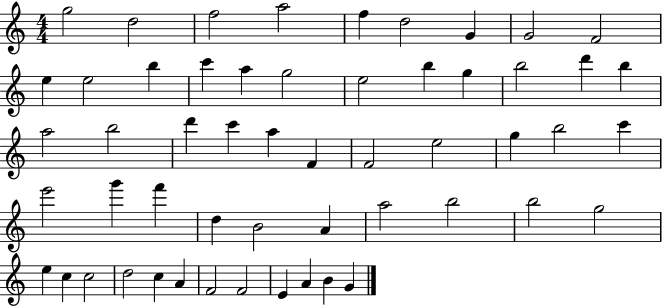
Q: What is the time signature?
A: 4/4